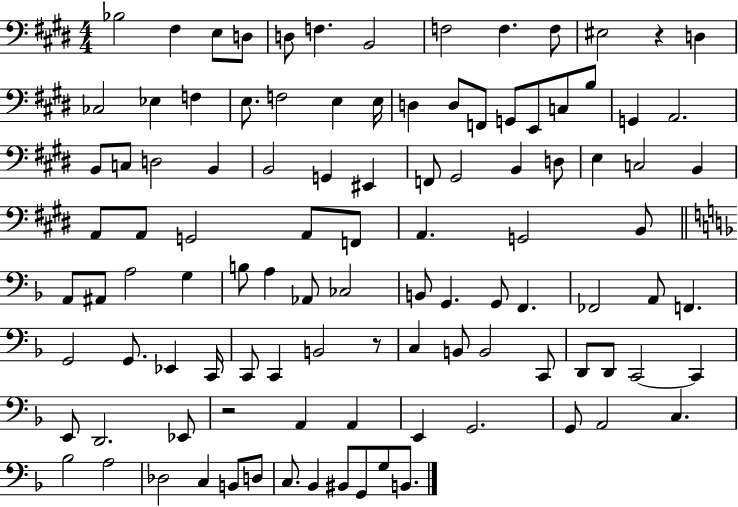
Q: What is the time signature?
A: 4/4